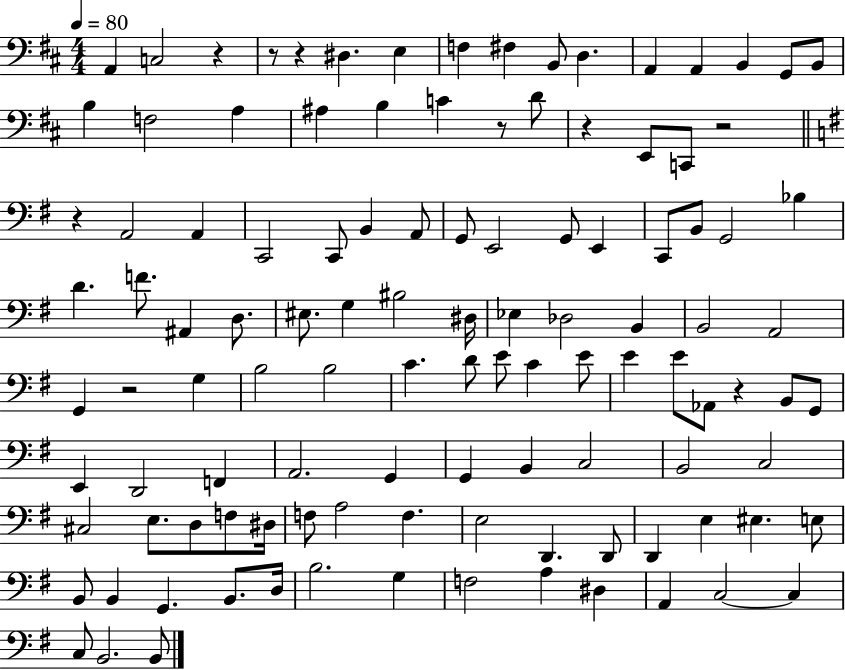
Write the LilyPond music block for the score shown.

{
  \clef bass
  \numericTimeSignature
  \time 4/4
  \key d \major
  \tempo 4 = 80
  a,4 c2 r4 | r8 r4 dis4. e4 | f4 fis4 b,8 d4. | a,4 a,4 b,4 g,8 b,8 | \break b4 f2 a4 | ais4 b4 c'4 r8 d'8 | r4 e,8 c,8 r2 | \bar "||" \break \key e \minor r4 a,2 a,4 | c,2 c,8 b,4 a,8 | g,8 e,2 g,8 e,4 | c,8 b,8 g,2 bes4 | \break d'4. f'8. ais,4 d8. | eis8. g4 bis2 dis16 | ees4 des2 b,4 | b,2 a,2 | \break g,4 r2 g4 | b2 b2 | c'4. d'8 e'8 c'4 e'8 | e'4 e'8 aes,8 r4 b,8 g,8 | \break e,4 d,2 f,4 | a,2. g,4 | g,4 b,4 c2 | b,2 c2 | \break cis2 e8. d8 f8 dis16 | f8 a2 f4. | e2 d,4. d,8 | d,4 e4 eis4. e8 | \break b,8 b,4 g,4. b,8. d16 | b2. g4 | f2 a4 dis4 | a,4 c2~ c4 | \break c8 b,2. b,8 | \bar "|."
}